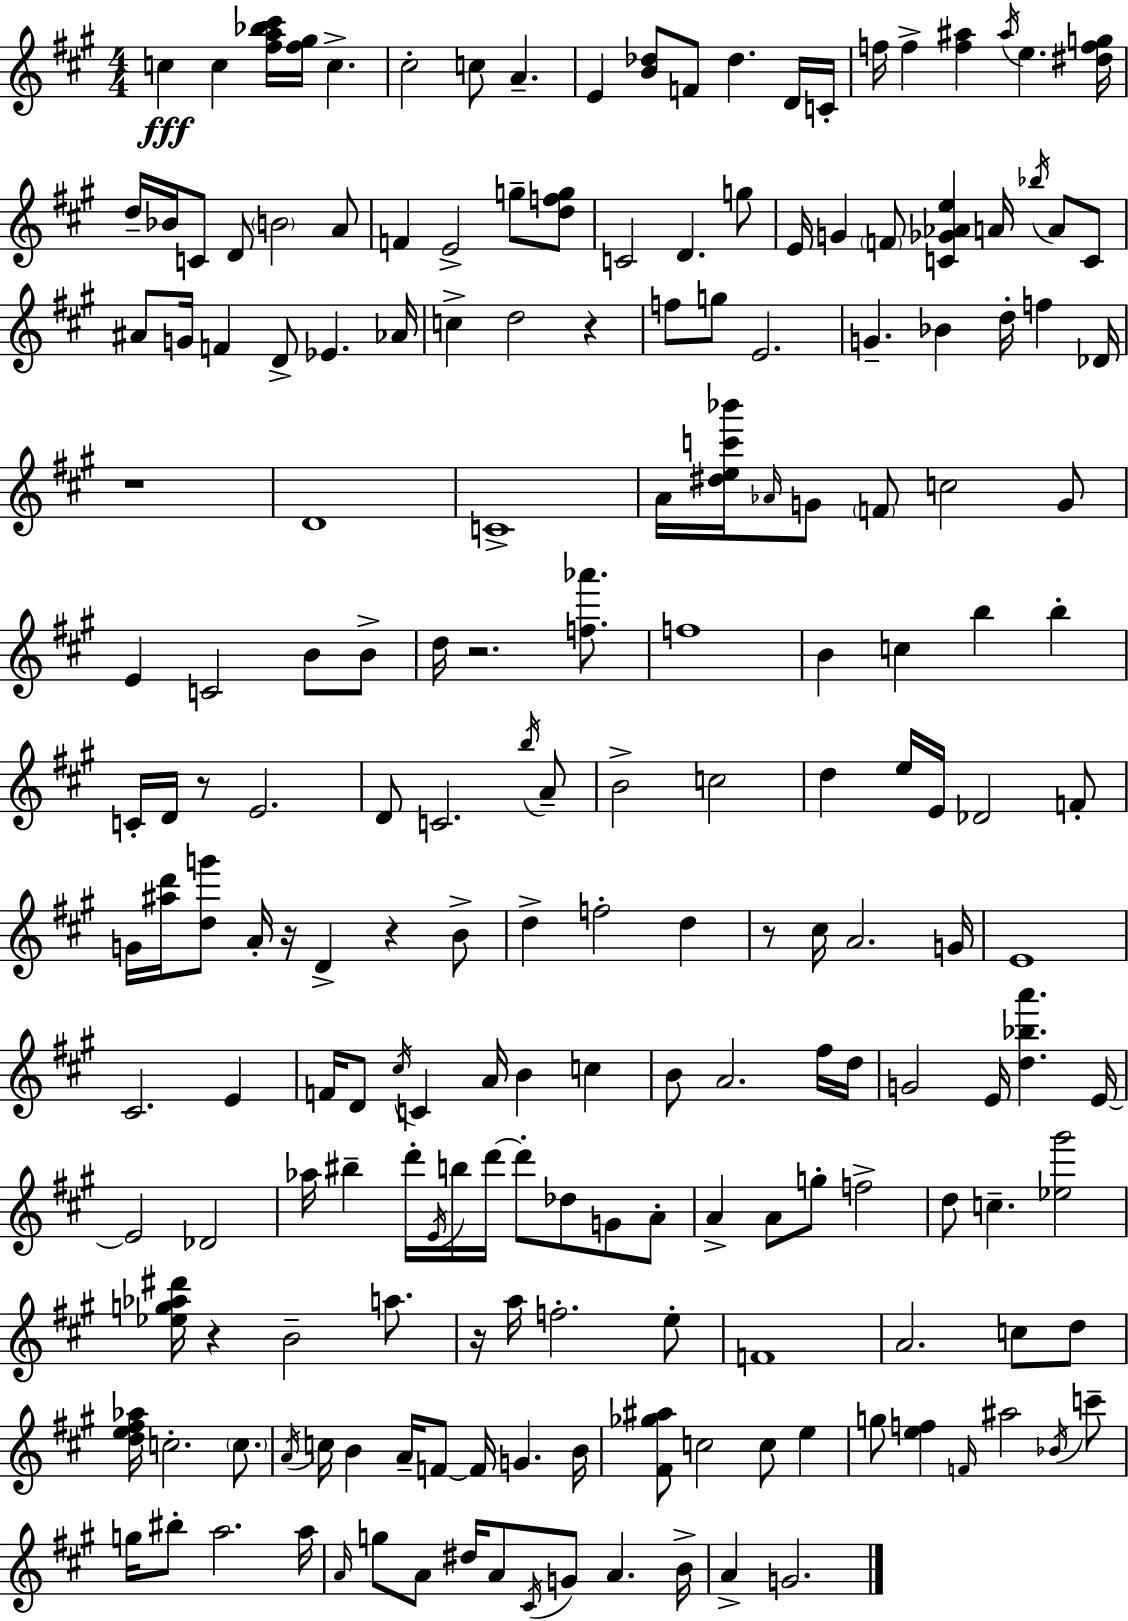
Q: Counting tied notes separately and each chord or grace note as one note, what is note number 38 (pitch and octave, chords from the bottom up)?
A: A4